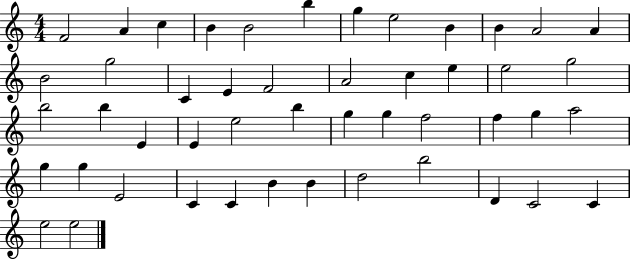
F4/h A4/q C5/q B4/q B4/h B5/q G5/q E5/h B4/q B4/q A4/h A4/q B4/h G5/h C4/q E4/q F4/h A4/h C5/q E5/q E5/h G5/h B5/h B5/q E4/q E4/q E5/h B5/q G5/q G5/q F5/h F5/q G5/q A5/h G5/q G5/q E4/h C4/q C4/q B4/q B4/q D5/h B5/h D4/q C4/h C4/q E5/h E5/h